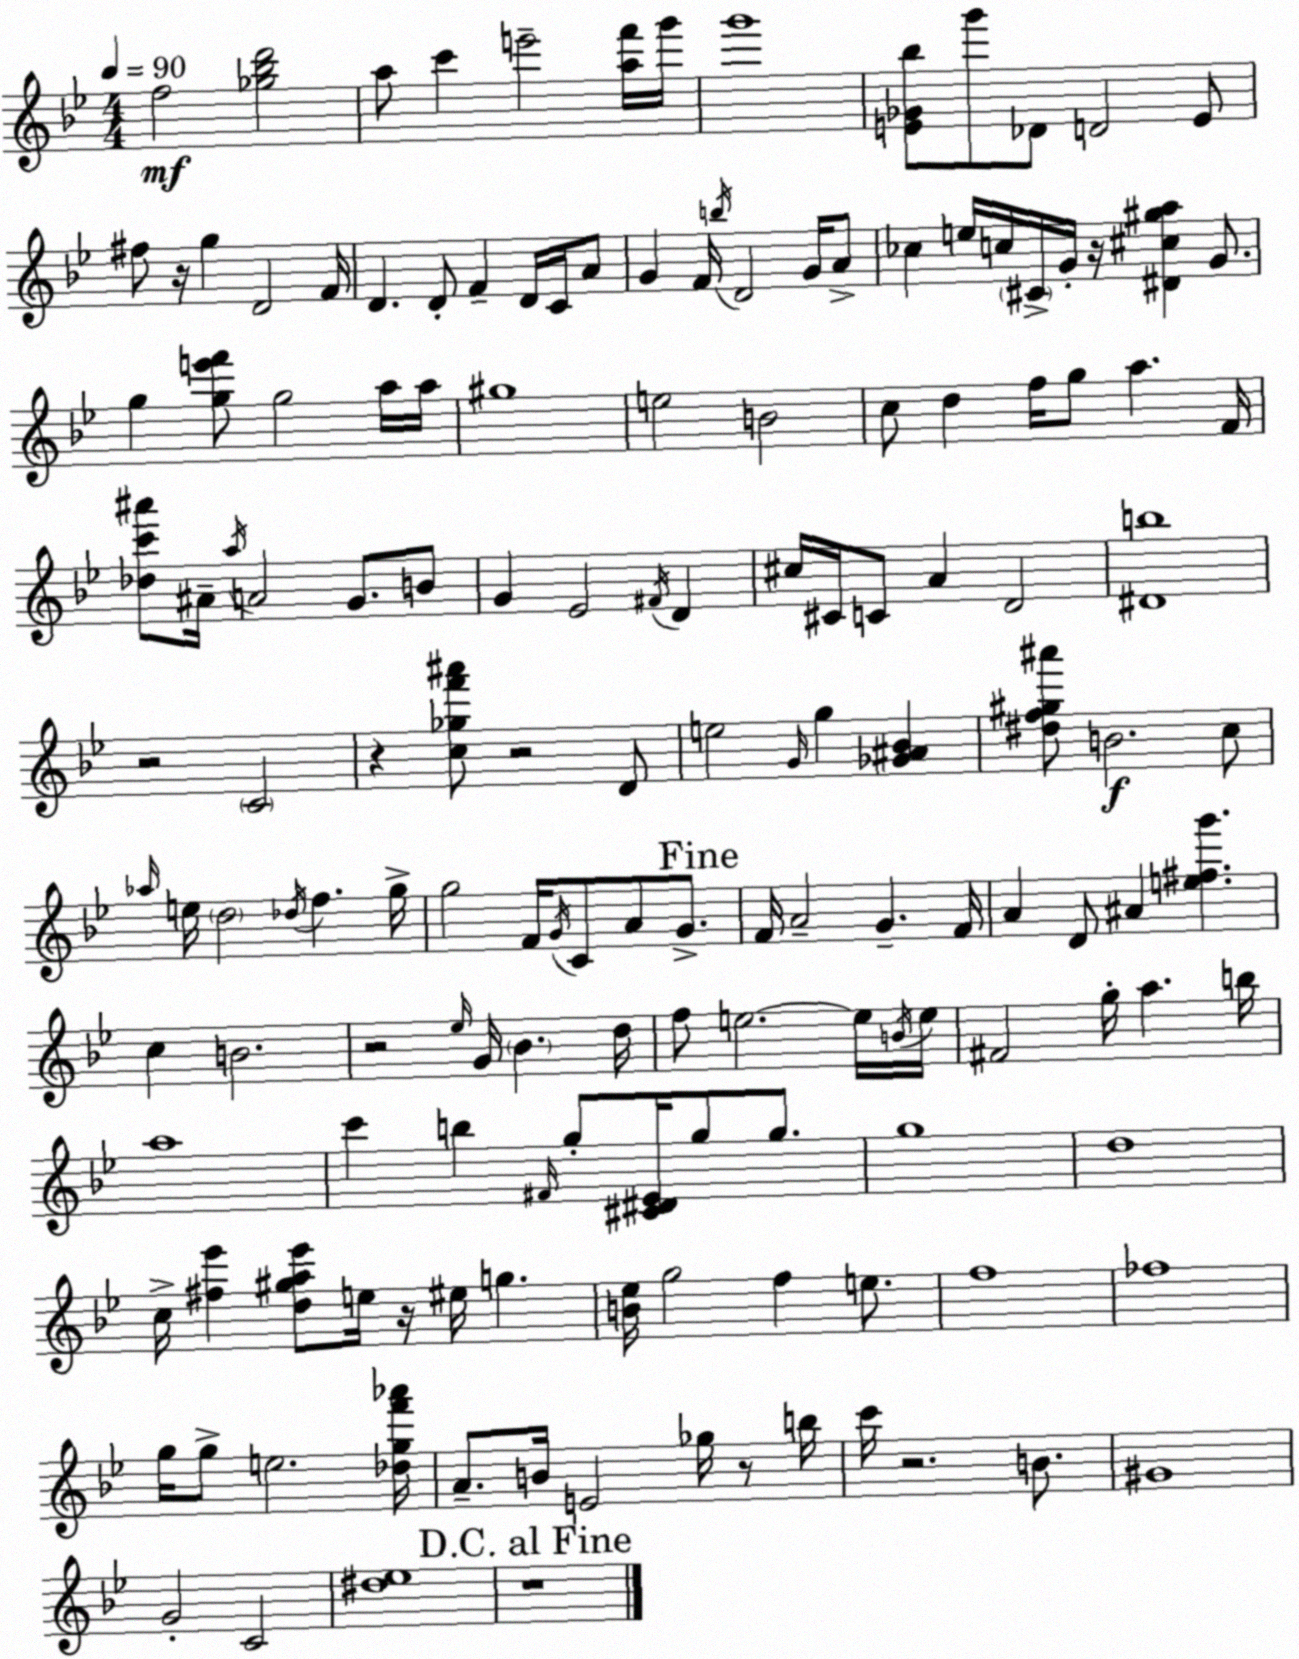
X:1
T:
M:4/4
L:1/8
Q:1/4=90
K:Gm
!mf!f4 [_gbd']4 | a c'2 !tenuto!=e'4 [af']/2 g'/2 | g'8 | [=E_Gb] =g' _D =D4 =E |
^f z/2 g2 D4 =F/2 | D3 .D !tenuto!F2 D/2 C/2 A | G2 F/2 {/=b/2} D4 G/2 !accent!A | _c2 =e/2 =c/2 !accent!^C/2 .G/2 z/2 [^D^c^ga]2 =G3/2 |
g2 [g=e'f'] g4 a/2 a/2 | ^g8 | =e4 =B4 | c d2 f/2 g a3 F/2 |
[_dc'^a'] !tenuto!^A/2 {/=a/2} =A4 G3/2 =B | G2 E4 {/^F/2} D2 | ^c/2 ^C/2 =C A2 D4 | [^D=b]8 |
z4 C4 | z2 [c_gf'^a'] z4 D | =e4 {G/2} g2 [_G^AB]2 | [^df^g^a'] !f!=B6 c |
{_a/2} =e/2 d4 {/_d/2} f3 !accent!g/2 | g4 F/2 {/G/2} C A !accent!G3/2 "^Fine"| F/2 !tenuto!A4 !tenuto!G3 F/2 | A2 D ^A2 [=e^fg']3 |
c2 =B6 | z4 {e/2} G/2 B3 d/2 | f =e6- =e/2 {/=B/2} =e/2 | ^F4 .g/2 a3 =b/2 |
a8 | c'2 =b2 {^F/2} .g [^C^DE]/2 g g3/2 | g8 | d8 |
!accent!c/2 [^fe']2 [d^gae'] =e/2 z/2 ^e/2 =g3 | [=Be]/2 g4 f2 =e3/2 | f8 | _f8 |
g/2 !accent!g =e6 [_dgf'_a']/2 | !tenuto!A3/2 =B/2 =E4 _g/2 z =b/2 | c'/2 z6 =B3/2 | ^G8 |
.G4 C4 | [^de]8 | z8 "^D.C. al Fine"|]